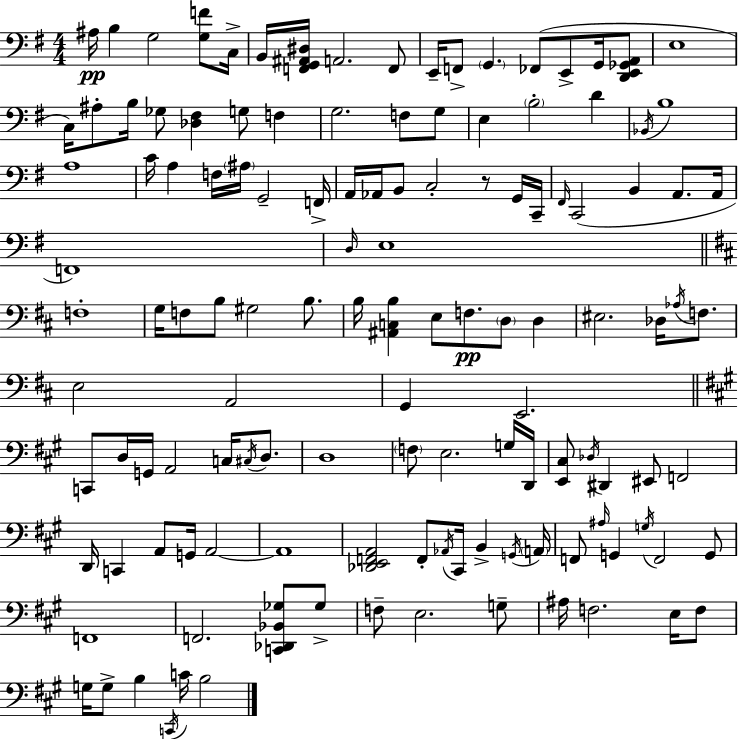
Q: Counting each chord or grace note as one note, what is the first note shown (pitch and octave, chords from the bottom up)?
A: A#3